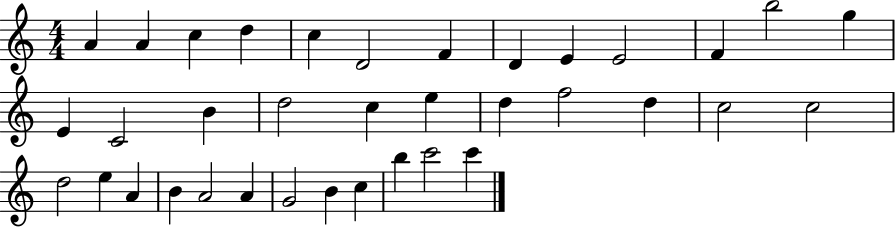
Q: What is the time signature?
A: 4/4